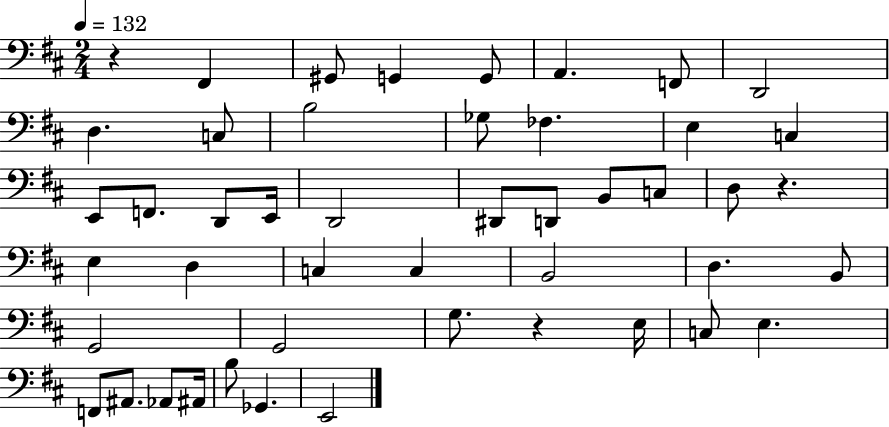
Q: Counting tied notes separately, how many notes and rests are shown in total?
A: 47